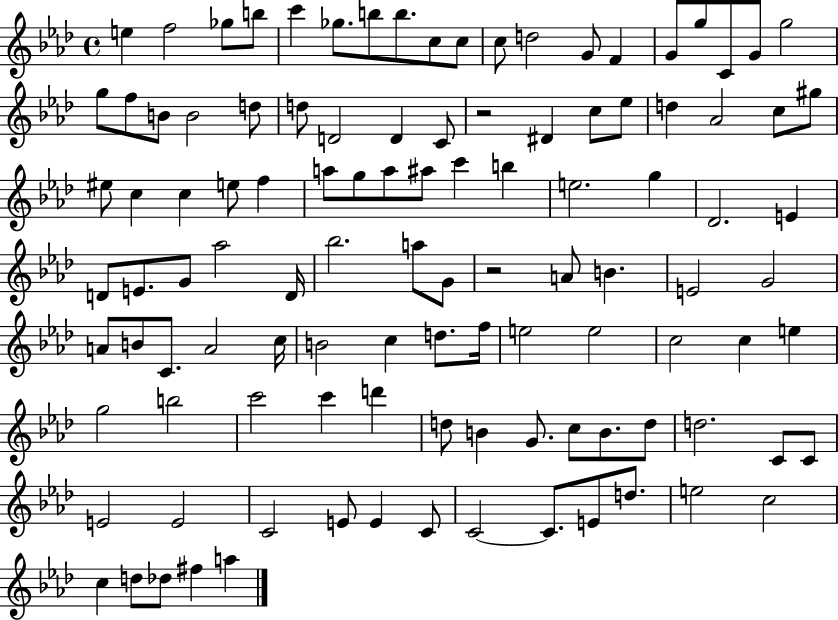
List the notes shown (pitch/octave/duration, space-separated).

E5/q F5/h Gb5/e B5/e C6/q Gb5/e. B5/e B5/e. C5/e C5/e C5/e D5/h G4/e F4/q G4/e G5/e C4/e G4/e G5/h G5/e F5/e B4/e B4/h D5/e D5/e D4/h D4/q C4/e R/h D#4/q C5/e Eb5/e D5/q Ab4/h C5/e G#5/e E#5/e C5/q C5/q E5/e F5/q A5/e G5/e A5/e A#5/e C6/q B5/q E5/h. G5/q Db4/h. E4/q D4/e E4/e. G4/e Ab5/h D4/s Bb5/h. A5/e G4/e R/h A4/e B4/q. E4/h G4/h A4/e B4/e C4/e. A4/h C5/s B4/h C5/q D5/e. F5/s E5/h E5/h C5/h C5/q E5/q G5/h B5/h C6/h C6/q D6/q D5/e B4/q G4/e. C5/e B4/e. D5/e D5/h. C4/e C4/e E4/h E4/h C4/h E4/e E4/q C4/e C4/h C4/e. E4/e D5/e. E5/h C5/h C5/q D5/e Db5/e F#5/q A5/q